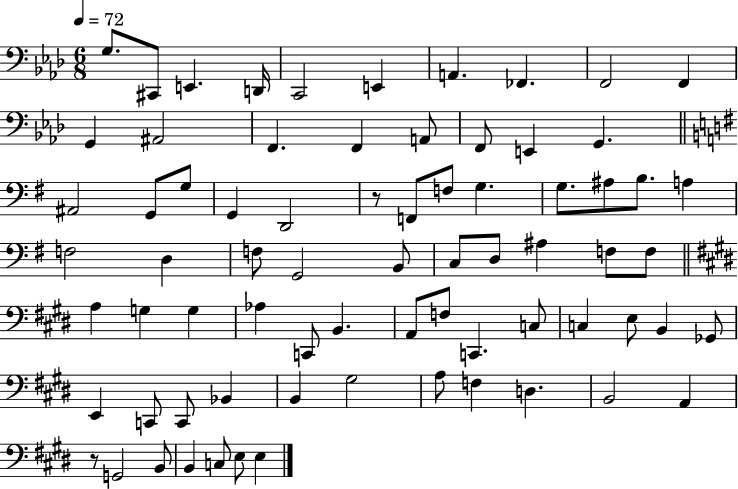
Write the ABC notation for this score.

X:1
T:
M:6/8
L:1/8
Q:1/4=72
K:Ab clef=bass
G,3/2 ^C,, =E,,3 =D,,/2 | C,,4 =E,,2 | =A,,3 _F,,3 | F,,4 F,,2 |
G,,2 ^A,,4 | F,,3 F,,2 =A,, | F,, =E,,2 G,,3 ||
K:G clef=bass
^A,,4 G,, G, | G,,2 D,,4 | z =F,, =F, G,3 | G,3/2 ^A, B,3/2 =A,2 |
=F,4 D,2 | =F, G,,4 B,, | C, D, ^A,2 =F, =F, ||
K:E clef=bass
A,2 =G,2 =G,2 | _A,2 =C,, B,,3 | A,, =F, =C,,3 =C, | =C,2 E, B,,2 _G,, |
E,,2 =C,, =C,, _B,,2 | B,,2 G,4 | A, =F,2 =D,3 | B,,4 A,,2 |
z =G,,4 B,, | B,,2 =C, E, E,2 |]